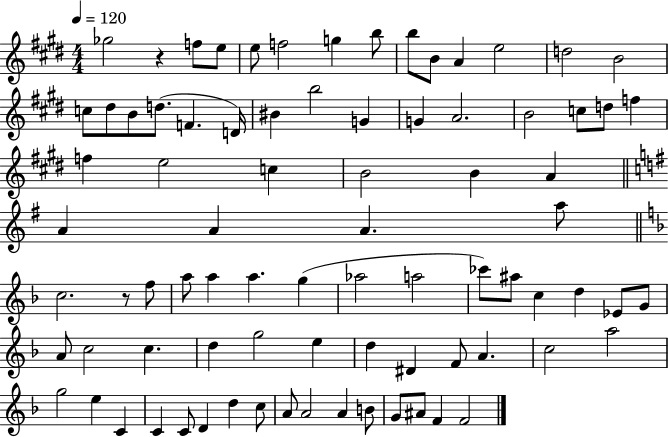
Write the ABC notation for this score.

X:1
T:
M:4/4
L:1/8
Q:1/4=120
K:E
_g4 z2 =f e | e =f4 =g2 b | b B A2 e4 | =d4 B4 |
=c d B (=d3/2 =F3 =D/2) | ^B2 =b4 =G2 | =G2 A6 | B4 =c =d =f2 |
=f2 e4 =c2 | B4 B2 A2 ||
K:Em
A2 A2 A3 a ||
K:F
c6 z f | a a2 a3 (g2 | _a4 =a4 | _c') ^a =c2 d2 _E G |
A c4 c3 | d2 g4 e2 | d2 ^D2 F A3 | c4 a4 |
g4 e2 C2 | C2 C D2 d2 c | A A4 A2 =B | G ^A F2 F4 |]